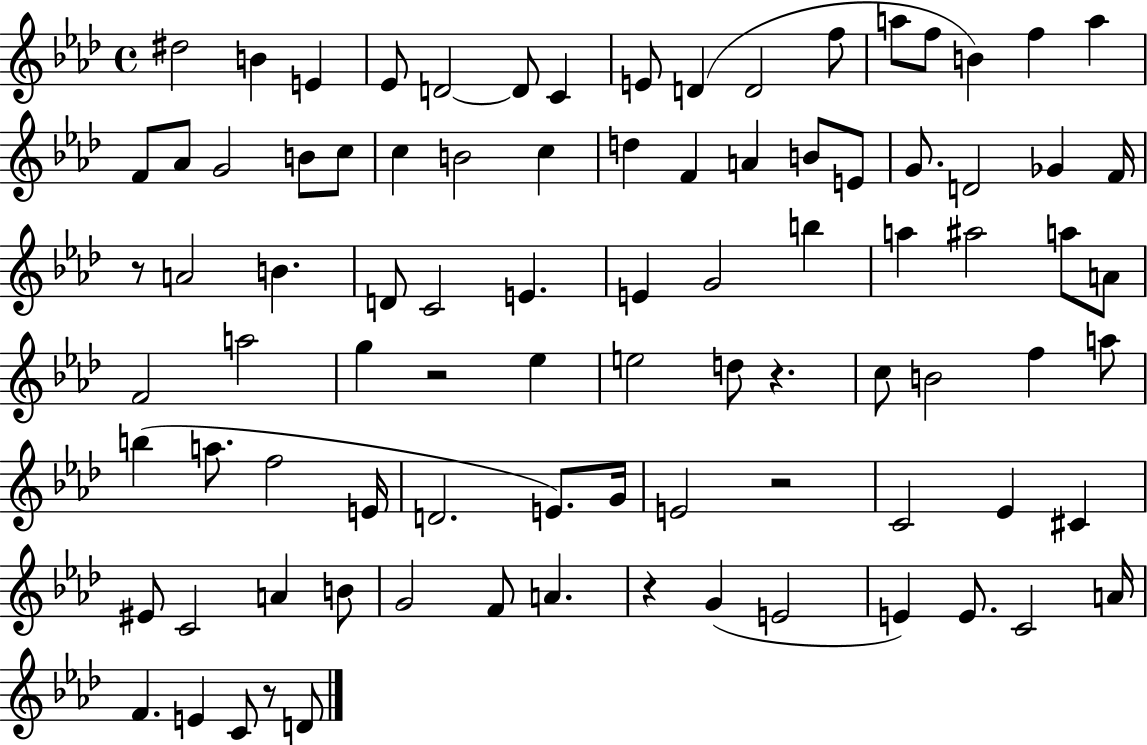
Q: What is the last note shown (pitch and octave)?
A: D4